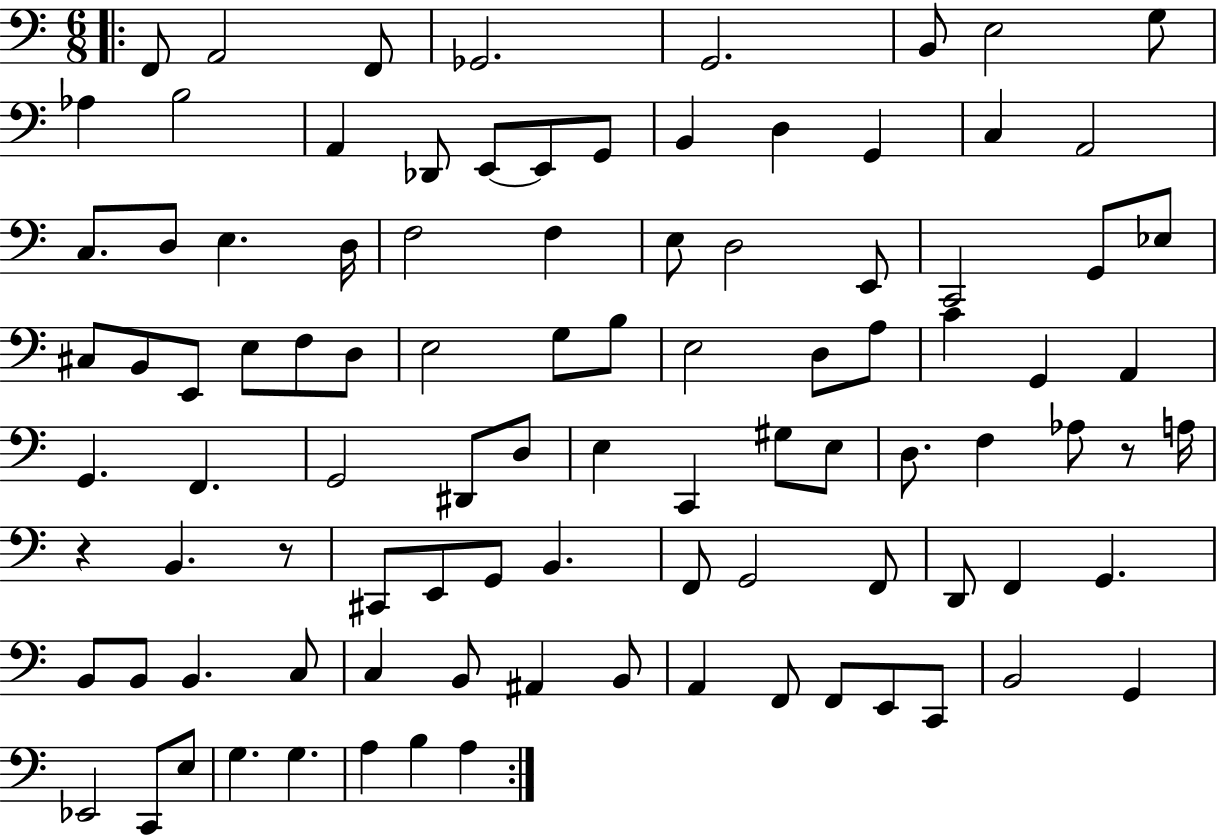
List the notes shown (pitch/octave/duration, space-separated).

F2/e A2/h F2/e Gb2/h. G2/h. B2/e E3/h G3/e Ab3/q B3/h A2/q Db2/e E2/e E2/e G2/e B2/q D3/q G2/q C3/q A2/h C3/e. D3/e E3/q. D3/s F3/h F3/q E3/e D3/h E2/e C2/h G2/e Eb3/e C#3/e B2/e E2/e E3/e F3/e D3/e E3/h G3/e B3/e E3/h D3/e A3/e C4/q G2/q A2/q G2/q. F2/q. G2/h D#2/e D3/e E3/q C2/q G#3/e E3/e D3/e. F3/q Ab3/e R/e A3/s R/q B2/q. R/e C#2/e E2/e G2/e B2/q. F2/e G2/h F2/e D2/e F2/q G2/q. B2/e B2/e B2/q. C3/e C3/q B2/e A#2/q B2/e A2/q F2/e F2/e E2/e C2/e B2/h G2/q Eb2/h C2/e E3/e G3/q. G3/q. A3/q B3/q A3/q